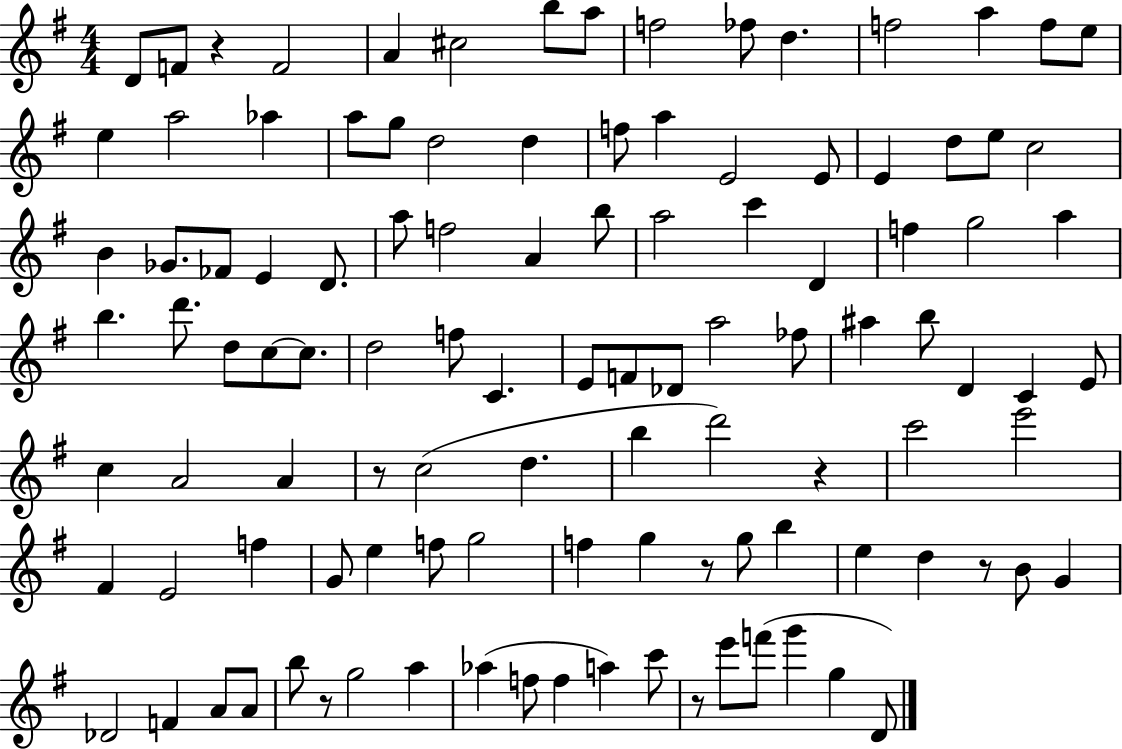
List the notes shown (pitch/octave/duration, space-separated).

D4/e F4/e R/q F4/h A4/q C#5/h B5/e A5/e F5/h Fb5/e D5/q. F5/h A5/q F5/e E5/e E5/q A5/h Ab5/q A5/e G5/e D5/h D5/q F5/e A5/q E4/h E4/e E4/q D5/e E5/e C5/h B4/q Gb4/e. Fb4/e E4/q D4/e. A5/e F5/h A4/q B5/e A5/h C6/q D4/q F5/q G5/h A5/q B5/q. D6/e. D5/e C5/e C5/e. D5/h F5/e C4/q. E4/e F4/e Db4/e A5/h Fb5/e A#5/q B5/e D4/q C4/q E4/e C5/q A4/h A4/q R/e C5/h D5/q. B5/q D6/h R/q C6/h E6/h F#4/q E4/h F5/q G4/e E5/q F5/e G5/h F5/q G5/q R/e G5/e B5/q E5/q D5/q R/e B4/e G4/q Db4/h F4/q A4/e A4/e B5/e R/e G5/h A5/q Ab5/q F5/e F5/q A5/q C6/e R/e E6/e F6/e G6/q G5/q D4/e